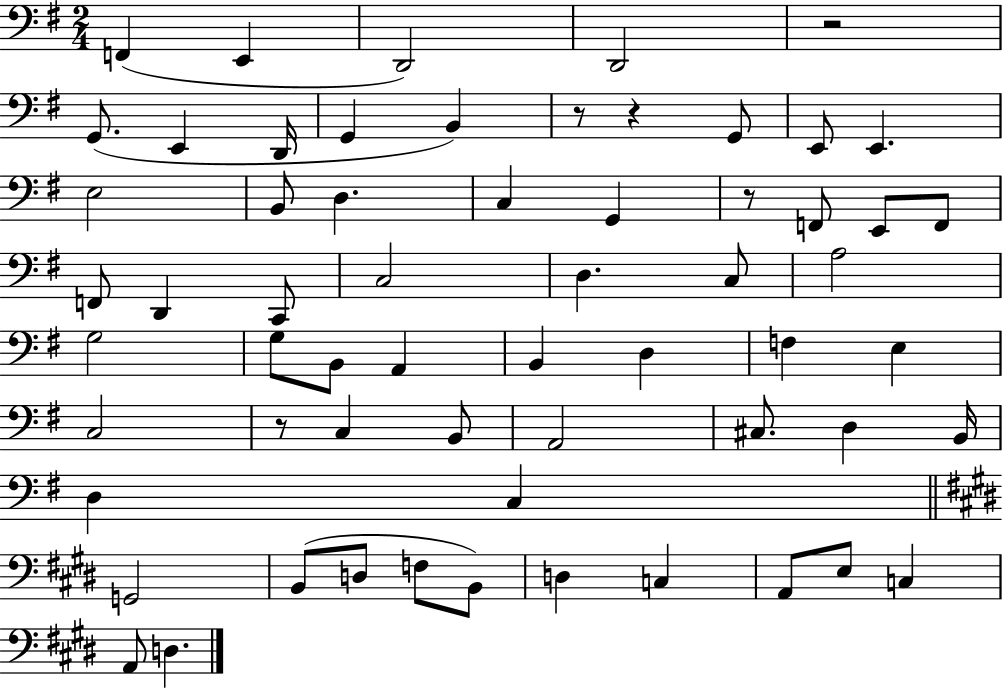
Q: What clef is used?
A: bass